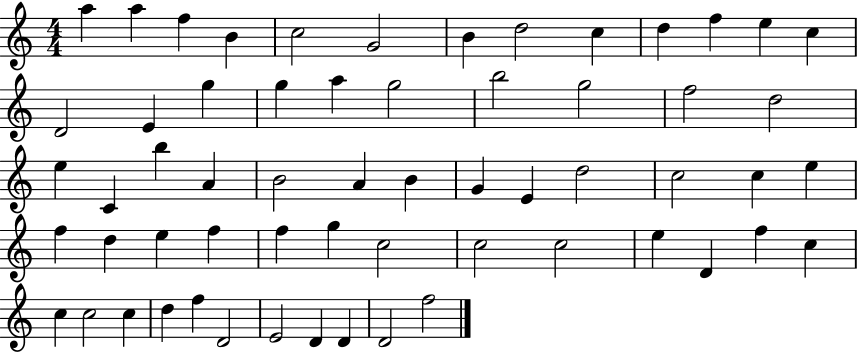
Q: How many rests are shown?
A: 0